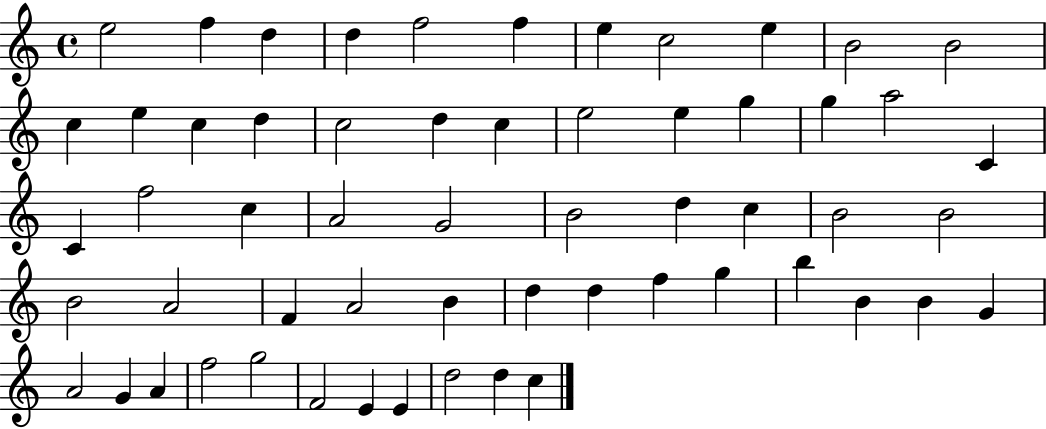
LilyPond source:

{
  \clef treble
  \time 4/4
  \defaultTimeSignature
  \key c \major
  e''2 f''4 d''4 | d''4 f''2 f''4 | e''4 c''2 e''4 | b'2 b'2 | \break c''4 e''4 c''4 d''4 | c''2 d''4 c''4 | e''2 e''4 g''4 | g''4 a''2 c'4 | \break c'4 f''2 c''4 | a'2 g'2 | b'2 d''4 c''4 | b'2 b'2 | \break b'2 a'2 | f'4 a'2 b'4 | d''4 d''4 f''4 g''4 | b''4 b'4 b'4 g'4 | \break a'2 g'4 a'4 | f''2 g''2 | f'2 e'4 e'4 | d''2 d''4 c''4 | \break \bar "|."
}